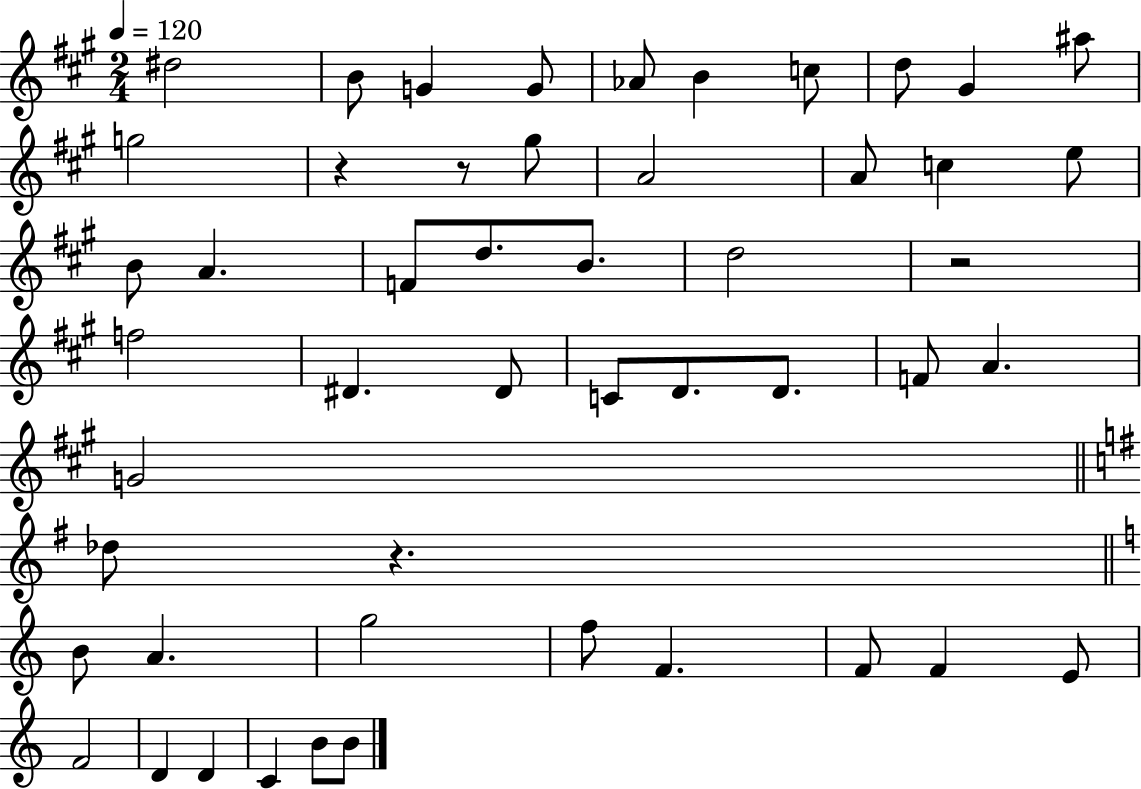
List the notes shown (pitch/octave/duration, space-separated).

D#5/h B4/e G4/q G4/e Ab4/e B4/q C5/e D5/e G#4/q A#5/e G5/h R/q R/e G#5/e A4/h A4/e C5/q E5/e B4/e A4/q. F4/e D5/e. B4/e. D5/h R/h F5/h D#4/q. D#4/e C4/e D4/e. D4/e. F4/e A4/q. G4/h Db5/e R/q. B4/e A4/q. G5/h F5/e F4/q. F4/e F4/q E4/e F4/h D4/q D4/q C4/q B4/e B4/e